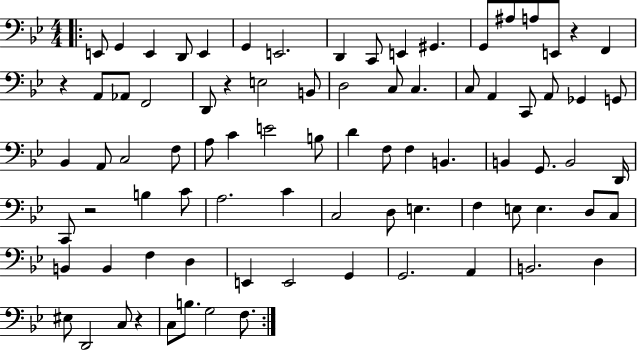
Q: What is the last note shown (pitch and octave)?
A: F3